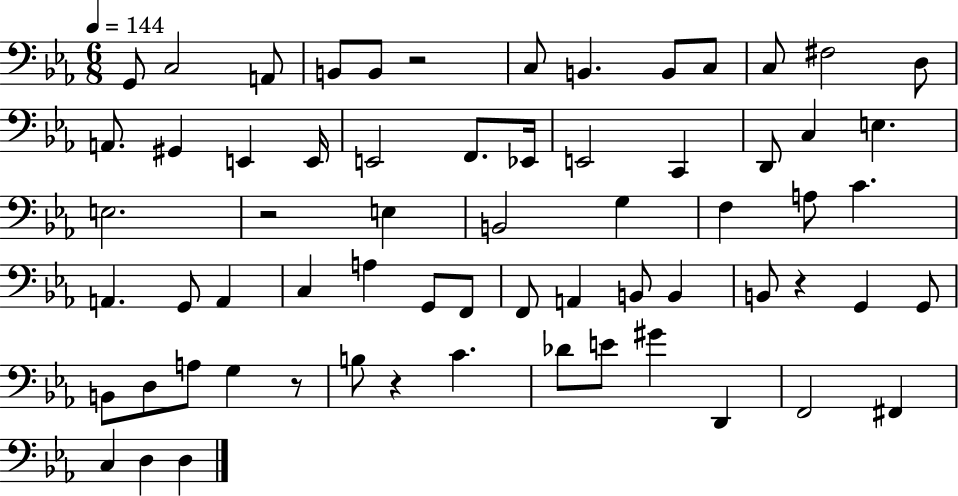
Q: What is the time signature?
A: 6/8